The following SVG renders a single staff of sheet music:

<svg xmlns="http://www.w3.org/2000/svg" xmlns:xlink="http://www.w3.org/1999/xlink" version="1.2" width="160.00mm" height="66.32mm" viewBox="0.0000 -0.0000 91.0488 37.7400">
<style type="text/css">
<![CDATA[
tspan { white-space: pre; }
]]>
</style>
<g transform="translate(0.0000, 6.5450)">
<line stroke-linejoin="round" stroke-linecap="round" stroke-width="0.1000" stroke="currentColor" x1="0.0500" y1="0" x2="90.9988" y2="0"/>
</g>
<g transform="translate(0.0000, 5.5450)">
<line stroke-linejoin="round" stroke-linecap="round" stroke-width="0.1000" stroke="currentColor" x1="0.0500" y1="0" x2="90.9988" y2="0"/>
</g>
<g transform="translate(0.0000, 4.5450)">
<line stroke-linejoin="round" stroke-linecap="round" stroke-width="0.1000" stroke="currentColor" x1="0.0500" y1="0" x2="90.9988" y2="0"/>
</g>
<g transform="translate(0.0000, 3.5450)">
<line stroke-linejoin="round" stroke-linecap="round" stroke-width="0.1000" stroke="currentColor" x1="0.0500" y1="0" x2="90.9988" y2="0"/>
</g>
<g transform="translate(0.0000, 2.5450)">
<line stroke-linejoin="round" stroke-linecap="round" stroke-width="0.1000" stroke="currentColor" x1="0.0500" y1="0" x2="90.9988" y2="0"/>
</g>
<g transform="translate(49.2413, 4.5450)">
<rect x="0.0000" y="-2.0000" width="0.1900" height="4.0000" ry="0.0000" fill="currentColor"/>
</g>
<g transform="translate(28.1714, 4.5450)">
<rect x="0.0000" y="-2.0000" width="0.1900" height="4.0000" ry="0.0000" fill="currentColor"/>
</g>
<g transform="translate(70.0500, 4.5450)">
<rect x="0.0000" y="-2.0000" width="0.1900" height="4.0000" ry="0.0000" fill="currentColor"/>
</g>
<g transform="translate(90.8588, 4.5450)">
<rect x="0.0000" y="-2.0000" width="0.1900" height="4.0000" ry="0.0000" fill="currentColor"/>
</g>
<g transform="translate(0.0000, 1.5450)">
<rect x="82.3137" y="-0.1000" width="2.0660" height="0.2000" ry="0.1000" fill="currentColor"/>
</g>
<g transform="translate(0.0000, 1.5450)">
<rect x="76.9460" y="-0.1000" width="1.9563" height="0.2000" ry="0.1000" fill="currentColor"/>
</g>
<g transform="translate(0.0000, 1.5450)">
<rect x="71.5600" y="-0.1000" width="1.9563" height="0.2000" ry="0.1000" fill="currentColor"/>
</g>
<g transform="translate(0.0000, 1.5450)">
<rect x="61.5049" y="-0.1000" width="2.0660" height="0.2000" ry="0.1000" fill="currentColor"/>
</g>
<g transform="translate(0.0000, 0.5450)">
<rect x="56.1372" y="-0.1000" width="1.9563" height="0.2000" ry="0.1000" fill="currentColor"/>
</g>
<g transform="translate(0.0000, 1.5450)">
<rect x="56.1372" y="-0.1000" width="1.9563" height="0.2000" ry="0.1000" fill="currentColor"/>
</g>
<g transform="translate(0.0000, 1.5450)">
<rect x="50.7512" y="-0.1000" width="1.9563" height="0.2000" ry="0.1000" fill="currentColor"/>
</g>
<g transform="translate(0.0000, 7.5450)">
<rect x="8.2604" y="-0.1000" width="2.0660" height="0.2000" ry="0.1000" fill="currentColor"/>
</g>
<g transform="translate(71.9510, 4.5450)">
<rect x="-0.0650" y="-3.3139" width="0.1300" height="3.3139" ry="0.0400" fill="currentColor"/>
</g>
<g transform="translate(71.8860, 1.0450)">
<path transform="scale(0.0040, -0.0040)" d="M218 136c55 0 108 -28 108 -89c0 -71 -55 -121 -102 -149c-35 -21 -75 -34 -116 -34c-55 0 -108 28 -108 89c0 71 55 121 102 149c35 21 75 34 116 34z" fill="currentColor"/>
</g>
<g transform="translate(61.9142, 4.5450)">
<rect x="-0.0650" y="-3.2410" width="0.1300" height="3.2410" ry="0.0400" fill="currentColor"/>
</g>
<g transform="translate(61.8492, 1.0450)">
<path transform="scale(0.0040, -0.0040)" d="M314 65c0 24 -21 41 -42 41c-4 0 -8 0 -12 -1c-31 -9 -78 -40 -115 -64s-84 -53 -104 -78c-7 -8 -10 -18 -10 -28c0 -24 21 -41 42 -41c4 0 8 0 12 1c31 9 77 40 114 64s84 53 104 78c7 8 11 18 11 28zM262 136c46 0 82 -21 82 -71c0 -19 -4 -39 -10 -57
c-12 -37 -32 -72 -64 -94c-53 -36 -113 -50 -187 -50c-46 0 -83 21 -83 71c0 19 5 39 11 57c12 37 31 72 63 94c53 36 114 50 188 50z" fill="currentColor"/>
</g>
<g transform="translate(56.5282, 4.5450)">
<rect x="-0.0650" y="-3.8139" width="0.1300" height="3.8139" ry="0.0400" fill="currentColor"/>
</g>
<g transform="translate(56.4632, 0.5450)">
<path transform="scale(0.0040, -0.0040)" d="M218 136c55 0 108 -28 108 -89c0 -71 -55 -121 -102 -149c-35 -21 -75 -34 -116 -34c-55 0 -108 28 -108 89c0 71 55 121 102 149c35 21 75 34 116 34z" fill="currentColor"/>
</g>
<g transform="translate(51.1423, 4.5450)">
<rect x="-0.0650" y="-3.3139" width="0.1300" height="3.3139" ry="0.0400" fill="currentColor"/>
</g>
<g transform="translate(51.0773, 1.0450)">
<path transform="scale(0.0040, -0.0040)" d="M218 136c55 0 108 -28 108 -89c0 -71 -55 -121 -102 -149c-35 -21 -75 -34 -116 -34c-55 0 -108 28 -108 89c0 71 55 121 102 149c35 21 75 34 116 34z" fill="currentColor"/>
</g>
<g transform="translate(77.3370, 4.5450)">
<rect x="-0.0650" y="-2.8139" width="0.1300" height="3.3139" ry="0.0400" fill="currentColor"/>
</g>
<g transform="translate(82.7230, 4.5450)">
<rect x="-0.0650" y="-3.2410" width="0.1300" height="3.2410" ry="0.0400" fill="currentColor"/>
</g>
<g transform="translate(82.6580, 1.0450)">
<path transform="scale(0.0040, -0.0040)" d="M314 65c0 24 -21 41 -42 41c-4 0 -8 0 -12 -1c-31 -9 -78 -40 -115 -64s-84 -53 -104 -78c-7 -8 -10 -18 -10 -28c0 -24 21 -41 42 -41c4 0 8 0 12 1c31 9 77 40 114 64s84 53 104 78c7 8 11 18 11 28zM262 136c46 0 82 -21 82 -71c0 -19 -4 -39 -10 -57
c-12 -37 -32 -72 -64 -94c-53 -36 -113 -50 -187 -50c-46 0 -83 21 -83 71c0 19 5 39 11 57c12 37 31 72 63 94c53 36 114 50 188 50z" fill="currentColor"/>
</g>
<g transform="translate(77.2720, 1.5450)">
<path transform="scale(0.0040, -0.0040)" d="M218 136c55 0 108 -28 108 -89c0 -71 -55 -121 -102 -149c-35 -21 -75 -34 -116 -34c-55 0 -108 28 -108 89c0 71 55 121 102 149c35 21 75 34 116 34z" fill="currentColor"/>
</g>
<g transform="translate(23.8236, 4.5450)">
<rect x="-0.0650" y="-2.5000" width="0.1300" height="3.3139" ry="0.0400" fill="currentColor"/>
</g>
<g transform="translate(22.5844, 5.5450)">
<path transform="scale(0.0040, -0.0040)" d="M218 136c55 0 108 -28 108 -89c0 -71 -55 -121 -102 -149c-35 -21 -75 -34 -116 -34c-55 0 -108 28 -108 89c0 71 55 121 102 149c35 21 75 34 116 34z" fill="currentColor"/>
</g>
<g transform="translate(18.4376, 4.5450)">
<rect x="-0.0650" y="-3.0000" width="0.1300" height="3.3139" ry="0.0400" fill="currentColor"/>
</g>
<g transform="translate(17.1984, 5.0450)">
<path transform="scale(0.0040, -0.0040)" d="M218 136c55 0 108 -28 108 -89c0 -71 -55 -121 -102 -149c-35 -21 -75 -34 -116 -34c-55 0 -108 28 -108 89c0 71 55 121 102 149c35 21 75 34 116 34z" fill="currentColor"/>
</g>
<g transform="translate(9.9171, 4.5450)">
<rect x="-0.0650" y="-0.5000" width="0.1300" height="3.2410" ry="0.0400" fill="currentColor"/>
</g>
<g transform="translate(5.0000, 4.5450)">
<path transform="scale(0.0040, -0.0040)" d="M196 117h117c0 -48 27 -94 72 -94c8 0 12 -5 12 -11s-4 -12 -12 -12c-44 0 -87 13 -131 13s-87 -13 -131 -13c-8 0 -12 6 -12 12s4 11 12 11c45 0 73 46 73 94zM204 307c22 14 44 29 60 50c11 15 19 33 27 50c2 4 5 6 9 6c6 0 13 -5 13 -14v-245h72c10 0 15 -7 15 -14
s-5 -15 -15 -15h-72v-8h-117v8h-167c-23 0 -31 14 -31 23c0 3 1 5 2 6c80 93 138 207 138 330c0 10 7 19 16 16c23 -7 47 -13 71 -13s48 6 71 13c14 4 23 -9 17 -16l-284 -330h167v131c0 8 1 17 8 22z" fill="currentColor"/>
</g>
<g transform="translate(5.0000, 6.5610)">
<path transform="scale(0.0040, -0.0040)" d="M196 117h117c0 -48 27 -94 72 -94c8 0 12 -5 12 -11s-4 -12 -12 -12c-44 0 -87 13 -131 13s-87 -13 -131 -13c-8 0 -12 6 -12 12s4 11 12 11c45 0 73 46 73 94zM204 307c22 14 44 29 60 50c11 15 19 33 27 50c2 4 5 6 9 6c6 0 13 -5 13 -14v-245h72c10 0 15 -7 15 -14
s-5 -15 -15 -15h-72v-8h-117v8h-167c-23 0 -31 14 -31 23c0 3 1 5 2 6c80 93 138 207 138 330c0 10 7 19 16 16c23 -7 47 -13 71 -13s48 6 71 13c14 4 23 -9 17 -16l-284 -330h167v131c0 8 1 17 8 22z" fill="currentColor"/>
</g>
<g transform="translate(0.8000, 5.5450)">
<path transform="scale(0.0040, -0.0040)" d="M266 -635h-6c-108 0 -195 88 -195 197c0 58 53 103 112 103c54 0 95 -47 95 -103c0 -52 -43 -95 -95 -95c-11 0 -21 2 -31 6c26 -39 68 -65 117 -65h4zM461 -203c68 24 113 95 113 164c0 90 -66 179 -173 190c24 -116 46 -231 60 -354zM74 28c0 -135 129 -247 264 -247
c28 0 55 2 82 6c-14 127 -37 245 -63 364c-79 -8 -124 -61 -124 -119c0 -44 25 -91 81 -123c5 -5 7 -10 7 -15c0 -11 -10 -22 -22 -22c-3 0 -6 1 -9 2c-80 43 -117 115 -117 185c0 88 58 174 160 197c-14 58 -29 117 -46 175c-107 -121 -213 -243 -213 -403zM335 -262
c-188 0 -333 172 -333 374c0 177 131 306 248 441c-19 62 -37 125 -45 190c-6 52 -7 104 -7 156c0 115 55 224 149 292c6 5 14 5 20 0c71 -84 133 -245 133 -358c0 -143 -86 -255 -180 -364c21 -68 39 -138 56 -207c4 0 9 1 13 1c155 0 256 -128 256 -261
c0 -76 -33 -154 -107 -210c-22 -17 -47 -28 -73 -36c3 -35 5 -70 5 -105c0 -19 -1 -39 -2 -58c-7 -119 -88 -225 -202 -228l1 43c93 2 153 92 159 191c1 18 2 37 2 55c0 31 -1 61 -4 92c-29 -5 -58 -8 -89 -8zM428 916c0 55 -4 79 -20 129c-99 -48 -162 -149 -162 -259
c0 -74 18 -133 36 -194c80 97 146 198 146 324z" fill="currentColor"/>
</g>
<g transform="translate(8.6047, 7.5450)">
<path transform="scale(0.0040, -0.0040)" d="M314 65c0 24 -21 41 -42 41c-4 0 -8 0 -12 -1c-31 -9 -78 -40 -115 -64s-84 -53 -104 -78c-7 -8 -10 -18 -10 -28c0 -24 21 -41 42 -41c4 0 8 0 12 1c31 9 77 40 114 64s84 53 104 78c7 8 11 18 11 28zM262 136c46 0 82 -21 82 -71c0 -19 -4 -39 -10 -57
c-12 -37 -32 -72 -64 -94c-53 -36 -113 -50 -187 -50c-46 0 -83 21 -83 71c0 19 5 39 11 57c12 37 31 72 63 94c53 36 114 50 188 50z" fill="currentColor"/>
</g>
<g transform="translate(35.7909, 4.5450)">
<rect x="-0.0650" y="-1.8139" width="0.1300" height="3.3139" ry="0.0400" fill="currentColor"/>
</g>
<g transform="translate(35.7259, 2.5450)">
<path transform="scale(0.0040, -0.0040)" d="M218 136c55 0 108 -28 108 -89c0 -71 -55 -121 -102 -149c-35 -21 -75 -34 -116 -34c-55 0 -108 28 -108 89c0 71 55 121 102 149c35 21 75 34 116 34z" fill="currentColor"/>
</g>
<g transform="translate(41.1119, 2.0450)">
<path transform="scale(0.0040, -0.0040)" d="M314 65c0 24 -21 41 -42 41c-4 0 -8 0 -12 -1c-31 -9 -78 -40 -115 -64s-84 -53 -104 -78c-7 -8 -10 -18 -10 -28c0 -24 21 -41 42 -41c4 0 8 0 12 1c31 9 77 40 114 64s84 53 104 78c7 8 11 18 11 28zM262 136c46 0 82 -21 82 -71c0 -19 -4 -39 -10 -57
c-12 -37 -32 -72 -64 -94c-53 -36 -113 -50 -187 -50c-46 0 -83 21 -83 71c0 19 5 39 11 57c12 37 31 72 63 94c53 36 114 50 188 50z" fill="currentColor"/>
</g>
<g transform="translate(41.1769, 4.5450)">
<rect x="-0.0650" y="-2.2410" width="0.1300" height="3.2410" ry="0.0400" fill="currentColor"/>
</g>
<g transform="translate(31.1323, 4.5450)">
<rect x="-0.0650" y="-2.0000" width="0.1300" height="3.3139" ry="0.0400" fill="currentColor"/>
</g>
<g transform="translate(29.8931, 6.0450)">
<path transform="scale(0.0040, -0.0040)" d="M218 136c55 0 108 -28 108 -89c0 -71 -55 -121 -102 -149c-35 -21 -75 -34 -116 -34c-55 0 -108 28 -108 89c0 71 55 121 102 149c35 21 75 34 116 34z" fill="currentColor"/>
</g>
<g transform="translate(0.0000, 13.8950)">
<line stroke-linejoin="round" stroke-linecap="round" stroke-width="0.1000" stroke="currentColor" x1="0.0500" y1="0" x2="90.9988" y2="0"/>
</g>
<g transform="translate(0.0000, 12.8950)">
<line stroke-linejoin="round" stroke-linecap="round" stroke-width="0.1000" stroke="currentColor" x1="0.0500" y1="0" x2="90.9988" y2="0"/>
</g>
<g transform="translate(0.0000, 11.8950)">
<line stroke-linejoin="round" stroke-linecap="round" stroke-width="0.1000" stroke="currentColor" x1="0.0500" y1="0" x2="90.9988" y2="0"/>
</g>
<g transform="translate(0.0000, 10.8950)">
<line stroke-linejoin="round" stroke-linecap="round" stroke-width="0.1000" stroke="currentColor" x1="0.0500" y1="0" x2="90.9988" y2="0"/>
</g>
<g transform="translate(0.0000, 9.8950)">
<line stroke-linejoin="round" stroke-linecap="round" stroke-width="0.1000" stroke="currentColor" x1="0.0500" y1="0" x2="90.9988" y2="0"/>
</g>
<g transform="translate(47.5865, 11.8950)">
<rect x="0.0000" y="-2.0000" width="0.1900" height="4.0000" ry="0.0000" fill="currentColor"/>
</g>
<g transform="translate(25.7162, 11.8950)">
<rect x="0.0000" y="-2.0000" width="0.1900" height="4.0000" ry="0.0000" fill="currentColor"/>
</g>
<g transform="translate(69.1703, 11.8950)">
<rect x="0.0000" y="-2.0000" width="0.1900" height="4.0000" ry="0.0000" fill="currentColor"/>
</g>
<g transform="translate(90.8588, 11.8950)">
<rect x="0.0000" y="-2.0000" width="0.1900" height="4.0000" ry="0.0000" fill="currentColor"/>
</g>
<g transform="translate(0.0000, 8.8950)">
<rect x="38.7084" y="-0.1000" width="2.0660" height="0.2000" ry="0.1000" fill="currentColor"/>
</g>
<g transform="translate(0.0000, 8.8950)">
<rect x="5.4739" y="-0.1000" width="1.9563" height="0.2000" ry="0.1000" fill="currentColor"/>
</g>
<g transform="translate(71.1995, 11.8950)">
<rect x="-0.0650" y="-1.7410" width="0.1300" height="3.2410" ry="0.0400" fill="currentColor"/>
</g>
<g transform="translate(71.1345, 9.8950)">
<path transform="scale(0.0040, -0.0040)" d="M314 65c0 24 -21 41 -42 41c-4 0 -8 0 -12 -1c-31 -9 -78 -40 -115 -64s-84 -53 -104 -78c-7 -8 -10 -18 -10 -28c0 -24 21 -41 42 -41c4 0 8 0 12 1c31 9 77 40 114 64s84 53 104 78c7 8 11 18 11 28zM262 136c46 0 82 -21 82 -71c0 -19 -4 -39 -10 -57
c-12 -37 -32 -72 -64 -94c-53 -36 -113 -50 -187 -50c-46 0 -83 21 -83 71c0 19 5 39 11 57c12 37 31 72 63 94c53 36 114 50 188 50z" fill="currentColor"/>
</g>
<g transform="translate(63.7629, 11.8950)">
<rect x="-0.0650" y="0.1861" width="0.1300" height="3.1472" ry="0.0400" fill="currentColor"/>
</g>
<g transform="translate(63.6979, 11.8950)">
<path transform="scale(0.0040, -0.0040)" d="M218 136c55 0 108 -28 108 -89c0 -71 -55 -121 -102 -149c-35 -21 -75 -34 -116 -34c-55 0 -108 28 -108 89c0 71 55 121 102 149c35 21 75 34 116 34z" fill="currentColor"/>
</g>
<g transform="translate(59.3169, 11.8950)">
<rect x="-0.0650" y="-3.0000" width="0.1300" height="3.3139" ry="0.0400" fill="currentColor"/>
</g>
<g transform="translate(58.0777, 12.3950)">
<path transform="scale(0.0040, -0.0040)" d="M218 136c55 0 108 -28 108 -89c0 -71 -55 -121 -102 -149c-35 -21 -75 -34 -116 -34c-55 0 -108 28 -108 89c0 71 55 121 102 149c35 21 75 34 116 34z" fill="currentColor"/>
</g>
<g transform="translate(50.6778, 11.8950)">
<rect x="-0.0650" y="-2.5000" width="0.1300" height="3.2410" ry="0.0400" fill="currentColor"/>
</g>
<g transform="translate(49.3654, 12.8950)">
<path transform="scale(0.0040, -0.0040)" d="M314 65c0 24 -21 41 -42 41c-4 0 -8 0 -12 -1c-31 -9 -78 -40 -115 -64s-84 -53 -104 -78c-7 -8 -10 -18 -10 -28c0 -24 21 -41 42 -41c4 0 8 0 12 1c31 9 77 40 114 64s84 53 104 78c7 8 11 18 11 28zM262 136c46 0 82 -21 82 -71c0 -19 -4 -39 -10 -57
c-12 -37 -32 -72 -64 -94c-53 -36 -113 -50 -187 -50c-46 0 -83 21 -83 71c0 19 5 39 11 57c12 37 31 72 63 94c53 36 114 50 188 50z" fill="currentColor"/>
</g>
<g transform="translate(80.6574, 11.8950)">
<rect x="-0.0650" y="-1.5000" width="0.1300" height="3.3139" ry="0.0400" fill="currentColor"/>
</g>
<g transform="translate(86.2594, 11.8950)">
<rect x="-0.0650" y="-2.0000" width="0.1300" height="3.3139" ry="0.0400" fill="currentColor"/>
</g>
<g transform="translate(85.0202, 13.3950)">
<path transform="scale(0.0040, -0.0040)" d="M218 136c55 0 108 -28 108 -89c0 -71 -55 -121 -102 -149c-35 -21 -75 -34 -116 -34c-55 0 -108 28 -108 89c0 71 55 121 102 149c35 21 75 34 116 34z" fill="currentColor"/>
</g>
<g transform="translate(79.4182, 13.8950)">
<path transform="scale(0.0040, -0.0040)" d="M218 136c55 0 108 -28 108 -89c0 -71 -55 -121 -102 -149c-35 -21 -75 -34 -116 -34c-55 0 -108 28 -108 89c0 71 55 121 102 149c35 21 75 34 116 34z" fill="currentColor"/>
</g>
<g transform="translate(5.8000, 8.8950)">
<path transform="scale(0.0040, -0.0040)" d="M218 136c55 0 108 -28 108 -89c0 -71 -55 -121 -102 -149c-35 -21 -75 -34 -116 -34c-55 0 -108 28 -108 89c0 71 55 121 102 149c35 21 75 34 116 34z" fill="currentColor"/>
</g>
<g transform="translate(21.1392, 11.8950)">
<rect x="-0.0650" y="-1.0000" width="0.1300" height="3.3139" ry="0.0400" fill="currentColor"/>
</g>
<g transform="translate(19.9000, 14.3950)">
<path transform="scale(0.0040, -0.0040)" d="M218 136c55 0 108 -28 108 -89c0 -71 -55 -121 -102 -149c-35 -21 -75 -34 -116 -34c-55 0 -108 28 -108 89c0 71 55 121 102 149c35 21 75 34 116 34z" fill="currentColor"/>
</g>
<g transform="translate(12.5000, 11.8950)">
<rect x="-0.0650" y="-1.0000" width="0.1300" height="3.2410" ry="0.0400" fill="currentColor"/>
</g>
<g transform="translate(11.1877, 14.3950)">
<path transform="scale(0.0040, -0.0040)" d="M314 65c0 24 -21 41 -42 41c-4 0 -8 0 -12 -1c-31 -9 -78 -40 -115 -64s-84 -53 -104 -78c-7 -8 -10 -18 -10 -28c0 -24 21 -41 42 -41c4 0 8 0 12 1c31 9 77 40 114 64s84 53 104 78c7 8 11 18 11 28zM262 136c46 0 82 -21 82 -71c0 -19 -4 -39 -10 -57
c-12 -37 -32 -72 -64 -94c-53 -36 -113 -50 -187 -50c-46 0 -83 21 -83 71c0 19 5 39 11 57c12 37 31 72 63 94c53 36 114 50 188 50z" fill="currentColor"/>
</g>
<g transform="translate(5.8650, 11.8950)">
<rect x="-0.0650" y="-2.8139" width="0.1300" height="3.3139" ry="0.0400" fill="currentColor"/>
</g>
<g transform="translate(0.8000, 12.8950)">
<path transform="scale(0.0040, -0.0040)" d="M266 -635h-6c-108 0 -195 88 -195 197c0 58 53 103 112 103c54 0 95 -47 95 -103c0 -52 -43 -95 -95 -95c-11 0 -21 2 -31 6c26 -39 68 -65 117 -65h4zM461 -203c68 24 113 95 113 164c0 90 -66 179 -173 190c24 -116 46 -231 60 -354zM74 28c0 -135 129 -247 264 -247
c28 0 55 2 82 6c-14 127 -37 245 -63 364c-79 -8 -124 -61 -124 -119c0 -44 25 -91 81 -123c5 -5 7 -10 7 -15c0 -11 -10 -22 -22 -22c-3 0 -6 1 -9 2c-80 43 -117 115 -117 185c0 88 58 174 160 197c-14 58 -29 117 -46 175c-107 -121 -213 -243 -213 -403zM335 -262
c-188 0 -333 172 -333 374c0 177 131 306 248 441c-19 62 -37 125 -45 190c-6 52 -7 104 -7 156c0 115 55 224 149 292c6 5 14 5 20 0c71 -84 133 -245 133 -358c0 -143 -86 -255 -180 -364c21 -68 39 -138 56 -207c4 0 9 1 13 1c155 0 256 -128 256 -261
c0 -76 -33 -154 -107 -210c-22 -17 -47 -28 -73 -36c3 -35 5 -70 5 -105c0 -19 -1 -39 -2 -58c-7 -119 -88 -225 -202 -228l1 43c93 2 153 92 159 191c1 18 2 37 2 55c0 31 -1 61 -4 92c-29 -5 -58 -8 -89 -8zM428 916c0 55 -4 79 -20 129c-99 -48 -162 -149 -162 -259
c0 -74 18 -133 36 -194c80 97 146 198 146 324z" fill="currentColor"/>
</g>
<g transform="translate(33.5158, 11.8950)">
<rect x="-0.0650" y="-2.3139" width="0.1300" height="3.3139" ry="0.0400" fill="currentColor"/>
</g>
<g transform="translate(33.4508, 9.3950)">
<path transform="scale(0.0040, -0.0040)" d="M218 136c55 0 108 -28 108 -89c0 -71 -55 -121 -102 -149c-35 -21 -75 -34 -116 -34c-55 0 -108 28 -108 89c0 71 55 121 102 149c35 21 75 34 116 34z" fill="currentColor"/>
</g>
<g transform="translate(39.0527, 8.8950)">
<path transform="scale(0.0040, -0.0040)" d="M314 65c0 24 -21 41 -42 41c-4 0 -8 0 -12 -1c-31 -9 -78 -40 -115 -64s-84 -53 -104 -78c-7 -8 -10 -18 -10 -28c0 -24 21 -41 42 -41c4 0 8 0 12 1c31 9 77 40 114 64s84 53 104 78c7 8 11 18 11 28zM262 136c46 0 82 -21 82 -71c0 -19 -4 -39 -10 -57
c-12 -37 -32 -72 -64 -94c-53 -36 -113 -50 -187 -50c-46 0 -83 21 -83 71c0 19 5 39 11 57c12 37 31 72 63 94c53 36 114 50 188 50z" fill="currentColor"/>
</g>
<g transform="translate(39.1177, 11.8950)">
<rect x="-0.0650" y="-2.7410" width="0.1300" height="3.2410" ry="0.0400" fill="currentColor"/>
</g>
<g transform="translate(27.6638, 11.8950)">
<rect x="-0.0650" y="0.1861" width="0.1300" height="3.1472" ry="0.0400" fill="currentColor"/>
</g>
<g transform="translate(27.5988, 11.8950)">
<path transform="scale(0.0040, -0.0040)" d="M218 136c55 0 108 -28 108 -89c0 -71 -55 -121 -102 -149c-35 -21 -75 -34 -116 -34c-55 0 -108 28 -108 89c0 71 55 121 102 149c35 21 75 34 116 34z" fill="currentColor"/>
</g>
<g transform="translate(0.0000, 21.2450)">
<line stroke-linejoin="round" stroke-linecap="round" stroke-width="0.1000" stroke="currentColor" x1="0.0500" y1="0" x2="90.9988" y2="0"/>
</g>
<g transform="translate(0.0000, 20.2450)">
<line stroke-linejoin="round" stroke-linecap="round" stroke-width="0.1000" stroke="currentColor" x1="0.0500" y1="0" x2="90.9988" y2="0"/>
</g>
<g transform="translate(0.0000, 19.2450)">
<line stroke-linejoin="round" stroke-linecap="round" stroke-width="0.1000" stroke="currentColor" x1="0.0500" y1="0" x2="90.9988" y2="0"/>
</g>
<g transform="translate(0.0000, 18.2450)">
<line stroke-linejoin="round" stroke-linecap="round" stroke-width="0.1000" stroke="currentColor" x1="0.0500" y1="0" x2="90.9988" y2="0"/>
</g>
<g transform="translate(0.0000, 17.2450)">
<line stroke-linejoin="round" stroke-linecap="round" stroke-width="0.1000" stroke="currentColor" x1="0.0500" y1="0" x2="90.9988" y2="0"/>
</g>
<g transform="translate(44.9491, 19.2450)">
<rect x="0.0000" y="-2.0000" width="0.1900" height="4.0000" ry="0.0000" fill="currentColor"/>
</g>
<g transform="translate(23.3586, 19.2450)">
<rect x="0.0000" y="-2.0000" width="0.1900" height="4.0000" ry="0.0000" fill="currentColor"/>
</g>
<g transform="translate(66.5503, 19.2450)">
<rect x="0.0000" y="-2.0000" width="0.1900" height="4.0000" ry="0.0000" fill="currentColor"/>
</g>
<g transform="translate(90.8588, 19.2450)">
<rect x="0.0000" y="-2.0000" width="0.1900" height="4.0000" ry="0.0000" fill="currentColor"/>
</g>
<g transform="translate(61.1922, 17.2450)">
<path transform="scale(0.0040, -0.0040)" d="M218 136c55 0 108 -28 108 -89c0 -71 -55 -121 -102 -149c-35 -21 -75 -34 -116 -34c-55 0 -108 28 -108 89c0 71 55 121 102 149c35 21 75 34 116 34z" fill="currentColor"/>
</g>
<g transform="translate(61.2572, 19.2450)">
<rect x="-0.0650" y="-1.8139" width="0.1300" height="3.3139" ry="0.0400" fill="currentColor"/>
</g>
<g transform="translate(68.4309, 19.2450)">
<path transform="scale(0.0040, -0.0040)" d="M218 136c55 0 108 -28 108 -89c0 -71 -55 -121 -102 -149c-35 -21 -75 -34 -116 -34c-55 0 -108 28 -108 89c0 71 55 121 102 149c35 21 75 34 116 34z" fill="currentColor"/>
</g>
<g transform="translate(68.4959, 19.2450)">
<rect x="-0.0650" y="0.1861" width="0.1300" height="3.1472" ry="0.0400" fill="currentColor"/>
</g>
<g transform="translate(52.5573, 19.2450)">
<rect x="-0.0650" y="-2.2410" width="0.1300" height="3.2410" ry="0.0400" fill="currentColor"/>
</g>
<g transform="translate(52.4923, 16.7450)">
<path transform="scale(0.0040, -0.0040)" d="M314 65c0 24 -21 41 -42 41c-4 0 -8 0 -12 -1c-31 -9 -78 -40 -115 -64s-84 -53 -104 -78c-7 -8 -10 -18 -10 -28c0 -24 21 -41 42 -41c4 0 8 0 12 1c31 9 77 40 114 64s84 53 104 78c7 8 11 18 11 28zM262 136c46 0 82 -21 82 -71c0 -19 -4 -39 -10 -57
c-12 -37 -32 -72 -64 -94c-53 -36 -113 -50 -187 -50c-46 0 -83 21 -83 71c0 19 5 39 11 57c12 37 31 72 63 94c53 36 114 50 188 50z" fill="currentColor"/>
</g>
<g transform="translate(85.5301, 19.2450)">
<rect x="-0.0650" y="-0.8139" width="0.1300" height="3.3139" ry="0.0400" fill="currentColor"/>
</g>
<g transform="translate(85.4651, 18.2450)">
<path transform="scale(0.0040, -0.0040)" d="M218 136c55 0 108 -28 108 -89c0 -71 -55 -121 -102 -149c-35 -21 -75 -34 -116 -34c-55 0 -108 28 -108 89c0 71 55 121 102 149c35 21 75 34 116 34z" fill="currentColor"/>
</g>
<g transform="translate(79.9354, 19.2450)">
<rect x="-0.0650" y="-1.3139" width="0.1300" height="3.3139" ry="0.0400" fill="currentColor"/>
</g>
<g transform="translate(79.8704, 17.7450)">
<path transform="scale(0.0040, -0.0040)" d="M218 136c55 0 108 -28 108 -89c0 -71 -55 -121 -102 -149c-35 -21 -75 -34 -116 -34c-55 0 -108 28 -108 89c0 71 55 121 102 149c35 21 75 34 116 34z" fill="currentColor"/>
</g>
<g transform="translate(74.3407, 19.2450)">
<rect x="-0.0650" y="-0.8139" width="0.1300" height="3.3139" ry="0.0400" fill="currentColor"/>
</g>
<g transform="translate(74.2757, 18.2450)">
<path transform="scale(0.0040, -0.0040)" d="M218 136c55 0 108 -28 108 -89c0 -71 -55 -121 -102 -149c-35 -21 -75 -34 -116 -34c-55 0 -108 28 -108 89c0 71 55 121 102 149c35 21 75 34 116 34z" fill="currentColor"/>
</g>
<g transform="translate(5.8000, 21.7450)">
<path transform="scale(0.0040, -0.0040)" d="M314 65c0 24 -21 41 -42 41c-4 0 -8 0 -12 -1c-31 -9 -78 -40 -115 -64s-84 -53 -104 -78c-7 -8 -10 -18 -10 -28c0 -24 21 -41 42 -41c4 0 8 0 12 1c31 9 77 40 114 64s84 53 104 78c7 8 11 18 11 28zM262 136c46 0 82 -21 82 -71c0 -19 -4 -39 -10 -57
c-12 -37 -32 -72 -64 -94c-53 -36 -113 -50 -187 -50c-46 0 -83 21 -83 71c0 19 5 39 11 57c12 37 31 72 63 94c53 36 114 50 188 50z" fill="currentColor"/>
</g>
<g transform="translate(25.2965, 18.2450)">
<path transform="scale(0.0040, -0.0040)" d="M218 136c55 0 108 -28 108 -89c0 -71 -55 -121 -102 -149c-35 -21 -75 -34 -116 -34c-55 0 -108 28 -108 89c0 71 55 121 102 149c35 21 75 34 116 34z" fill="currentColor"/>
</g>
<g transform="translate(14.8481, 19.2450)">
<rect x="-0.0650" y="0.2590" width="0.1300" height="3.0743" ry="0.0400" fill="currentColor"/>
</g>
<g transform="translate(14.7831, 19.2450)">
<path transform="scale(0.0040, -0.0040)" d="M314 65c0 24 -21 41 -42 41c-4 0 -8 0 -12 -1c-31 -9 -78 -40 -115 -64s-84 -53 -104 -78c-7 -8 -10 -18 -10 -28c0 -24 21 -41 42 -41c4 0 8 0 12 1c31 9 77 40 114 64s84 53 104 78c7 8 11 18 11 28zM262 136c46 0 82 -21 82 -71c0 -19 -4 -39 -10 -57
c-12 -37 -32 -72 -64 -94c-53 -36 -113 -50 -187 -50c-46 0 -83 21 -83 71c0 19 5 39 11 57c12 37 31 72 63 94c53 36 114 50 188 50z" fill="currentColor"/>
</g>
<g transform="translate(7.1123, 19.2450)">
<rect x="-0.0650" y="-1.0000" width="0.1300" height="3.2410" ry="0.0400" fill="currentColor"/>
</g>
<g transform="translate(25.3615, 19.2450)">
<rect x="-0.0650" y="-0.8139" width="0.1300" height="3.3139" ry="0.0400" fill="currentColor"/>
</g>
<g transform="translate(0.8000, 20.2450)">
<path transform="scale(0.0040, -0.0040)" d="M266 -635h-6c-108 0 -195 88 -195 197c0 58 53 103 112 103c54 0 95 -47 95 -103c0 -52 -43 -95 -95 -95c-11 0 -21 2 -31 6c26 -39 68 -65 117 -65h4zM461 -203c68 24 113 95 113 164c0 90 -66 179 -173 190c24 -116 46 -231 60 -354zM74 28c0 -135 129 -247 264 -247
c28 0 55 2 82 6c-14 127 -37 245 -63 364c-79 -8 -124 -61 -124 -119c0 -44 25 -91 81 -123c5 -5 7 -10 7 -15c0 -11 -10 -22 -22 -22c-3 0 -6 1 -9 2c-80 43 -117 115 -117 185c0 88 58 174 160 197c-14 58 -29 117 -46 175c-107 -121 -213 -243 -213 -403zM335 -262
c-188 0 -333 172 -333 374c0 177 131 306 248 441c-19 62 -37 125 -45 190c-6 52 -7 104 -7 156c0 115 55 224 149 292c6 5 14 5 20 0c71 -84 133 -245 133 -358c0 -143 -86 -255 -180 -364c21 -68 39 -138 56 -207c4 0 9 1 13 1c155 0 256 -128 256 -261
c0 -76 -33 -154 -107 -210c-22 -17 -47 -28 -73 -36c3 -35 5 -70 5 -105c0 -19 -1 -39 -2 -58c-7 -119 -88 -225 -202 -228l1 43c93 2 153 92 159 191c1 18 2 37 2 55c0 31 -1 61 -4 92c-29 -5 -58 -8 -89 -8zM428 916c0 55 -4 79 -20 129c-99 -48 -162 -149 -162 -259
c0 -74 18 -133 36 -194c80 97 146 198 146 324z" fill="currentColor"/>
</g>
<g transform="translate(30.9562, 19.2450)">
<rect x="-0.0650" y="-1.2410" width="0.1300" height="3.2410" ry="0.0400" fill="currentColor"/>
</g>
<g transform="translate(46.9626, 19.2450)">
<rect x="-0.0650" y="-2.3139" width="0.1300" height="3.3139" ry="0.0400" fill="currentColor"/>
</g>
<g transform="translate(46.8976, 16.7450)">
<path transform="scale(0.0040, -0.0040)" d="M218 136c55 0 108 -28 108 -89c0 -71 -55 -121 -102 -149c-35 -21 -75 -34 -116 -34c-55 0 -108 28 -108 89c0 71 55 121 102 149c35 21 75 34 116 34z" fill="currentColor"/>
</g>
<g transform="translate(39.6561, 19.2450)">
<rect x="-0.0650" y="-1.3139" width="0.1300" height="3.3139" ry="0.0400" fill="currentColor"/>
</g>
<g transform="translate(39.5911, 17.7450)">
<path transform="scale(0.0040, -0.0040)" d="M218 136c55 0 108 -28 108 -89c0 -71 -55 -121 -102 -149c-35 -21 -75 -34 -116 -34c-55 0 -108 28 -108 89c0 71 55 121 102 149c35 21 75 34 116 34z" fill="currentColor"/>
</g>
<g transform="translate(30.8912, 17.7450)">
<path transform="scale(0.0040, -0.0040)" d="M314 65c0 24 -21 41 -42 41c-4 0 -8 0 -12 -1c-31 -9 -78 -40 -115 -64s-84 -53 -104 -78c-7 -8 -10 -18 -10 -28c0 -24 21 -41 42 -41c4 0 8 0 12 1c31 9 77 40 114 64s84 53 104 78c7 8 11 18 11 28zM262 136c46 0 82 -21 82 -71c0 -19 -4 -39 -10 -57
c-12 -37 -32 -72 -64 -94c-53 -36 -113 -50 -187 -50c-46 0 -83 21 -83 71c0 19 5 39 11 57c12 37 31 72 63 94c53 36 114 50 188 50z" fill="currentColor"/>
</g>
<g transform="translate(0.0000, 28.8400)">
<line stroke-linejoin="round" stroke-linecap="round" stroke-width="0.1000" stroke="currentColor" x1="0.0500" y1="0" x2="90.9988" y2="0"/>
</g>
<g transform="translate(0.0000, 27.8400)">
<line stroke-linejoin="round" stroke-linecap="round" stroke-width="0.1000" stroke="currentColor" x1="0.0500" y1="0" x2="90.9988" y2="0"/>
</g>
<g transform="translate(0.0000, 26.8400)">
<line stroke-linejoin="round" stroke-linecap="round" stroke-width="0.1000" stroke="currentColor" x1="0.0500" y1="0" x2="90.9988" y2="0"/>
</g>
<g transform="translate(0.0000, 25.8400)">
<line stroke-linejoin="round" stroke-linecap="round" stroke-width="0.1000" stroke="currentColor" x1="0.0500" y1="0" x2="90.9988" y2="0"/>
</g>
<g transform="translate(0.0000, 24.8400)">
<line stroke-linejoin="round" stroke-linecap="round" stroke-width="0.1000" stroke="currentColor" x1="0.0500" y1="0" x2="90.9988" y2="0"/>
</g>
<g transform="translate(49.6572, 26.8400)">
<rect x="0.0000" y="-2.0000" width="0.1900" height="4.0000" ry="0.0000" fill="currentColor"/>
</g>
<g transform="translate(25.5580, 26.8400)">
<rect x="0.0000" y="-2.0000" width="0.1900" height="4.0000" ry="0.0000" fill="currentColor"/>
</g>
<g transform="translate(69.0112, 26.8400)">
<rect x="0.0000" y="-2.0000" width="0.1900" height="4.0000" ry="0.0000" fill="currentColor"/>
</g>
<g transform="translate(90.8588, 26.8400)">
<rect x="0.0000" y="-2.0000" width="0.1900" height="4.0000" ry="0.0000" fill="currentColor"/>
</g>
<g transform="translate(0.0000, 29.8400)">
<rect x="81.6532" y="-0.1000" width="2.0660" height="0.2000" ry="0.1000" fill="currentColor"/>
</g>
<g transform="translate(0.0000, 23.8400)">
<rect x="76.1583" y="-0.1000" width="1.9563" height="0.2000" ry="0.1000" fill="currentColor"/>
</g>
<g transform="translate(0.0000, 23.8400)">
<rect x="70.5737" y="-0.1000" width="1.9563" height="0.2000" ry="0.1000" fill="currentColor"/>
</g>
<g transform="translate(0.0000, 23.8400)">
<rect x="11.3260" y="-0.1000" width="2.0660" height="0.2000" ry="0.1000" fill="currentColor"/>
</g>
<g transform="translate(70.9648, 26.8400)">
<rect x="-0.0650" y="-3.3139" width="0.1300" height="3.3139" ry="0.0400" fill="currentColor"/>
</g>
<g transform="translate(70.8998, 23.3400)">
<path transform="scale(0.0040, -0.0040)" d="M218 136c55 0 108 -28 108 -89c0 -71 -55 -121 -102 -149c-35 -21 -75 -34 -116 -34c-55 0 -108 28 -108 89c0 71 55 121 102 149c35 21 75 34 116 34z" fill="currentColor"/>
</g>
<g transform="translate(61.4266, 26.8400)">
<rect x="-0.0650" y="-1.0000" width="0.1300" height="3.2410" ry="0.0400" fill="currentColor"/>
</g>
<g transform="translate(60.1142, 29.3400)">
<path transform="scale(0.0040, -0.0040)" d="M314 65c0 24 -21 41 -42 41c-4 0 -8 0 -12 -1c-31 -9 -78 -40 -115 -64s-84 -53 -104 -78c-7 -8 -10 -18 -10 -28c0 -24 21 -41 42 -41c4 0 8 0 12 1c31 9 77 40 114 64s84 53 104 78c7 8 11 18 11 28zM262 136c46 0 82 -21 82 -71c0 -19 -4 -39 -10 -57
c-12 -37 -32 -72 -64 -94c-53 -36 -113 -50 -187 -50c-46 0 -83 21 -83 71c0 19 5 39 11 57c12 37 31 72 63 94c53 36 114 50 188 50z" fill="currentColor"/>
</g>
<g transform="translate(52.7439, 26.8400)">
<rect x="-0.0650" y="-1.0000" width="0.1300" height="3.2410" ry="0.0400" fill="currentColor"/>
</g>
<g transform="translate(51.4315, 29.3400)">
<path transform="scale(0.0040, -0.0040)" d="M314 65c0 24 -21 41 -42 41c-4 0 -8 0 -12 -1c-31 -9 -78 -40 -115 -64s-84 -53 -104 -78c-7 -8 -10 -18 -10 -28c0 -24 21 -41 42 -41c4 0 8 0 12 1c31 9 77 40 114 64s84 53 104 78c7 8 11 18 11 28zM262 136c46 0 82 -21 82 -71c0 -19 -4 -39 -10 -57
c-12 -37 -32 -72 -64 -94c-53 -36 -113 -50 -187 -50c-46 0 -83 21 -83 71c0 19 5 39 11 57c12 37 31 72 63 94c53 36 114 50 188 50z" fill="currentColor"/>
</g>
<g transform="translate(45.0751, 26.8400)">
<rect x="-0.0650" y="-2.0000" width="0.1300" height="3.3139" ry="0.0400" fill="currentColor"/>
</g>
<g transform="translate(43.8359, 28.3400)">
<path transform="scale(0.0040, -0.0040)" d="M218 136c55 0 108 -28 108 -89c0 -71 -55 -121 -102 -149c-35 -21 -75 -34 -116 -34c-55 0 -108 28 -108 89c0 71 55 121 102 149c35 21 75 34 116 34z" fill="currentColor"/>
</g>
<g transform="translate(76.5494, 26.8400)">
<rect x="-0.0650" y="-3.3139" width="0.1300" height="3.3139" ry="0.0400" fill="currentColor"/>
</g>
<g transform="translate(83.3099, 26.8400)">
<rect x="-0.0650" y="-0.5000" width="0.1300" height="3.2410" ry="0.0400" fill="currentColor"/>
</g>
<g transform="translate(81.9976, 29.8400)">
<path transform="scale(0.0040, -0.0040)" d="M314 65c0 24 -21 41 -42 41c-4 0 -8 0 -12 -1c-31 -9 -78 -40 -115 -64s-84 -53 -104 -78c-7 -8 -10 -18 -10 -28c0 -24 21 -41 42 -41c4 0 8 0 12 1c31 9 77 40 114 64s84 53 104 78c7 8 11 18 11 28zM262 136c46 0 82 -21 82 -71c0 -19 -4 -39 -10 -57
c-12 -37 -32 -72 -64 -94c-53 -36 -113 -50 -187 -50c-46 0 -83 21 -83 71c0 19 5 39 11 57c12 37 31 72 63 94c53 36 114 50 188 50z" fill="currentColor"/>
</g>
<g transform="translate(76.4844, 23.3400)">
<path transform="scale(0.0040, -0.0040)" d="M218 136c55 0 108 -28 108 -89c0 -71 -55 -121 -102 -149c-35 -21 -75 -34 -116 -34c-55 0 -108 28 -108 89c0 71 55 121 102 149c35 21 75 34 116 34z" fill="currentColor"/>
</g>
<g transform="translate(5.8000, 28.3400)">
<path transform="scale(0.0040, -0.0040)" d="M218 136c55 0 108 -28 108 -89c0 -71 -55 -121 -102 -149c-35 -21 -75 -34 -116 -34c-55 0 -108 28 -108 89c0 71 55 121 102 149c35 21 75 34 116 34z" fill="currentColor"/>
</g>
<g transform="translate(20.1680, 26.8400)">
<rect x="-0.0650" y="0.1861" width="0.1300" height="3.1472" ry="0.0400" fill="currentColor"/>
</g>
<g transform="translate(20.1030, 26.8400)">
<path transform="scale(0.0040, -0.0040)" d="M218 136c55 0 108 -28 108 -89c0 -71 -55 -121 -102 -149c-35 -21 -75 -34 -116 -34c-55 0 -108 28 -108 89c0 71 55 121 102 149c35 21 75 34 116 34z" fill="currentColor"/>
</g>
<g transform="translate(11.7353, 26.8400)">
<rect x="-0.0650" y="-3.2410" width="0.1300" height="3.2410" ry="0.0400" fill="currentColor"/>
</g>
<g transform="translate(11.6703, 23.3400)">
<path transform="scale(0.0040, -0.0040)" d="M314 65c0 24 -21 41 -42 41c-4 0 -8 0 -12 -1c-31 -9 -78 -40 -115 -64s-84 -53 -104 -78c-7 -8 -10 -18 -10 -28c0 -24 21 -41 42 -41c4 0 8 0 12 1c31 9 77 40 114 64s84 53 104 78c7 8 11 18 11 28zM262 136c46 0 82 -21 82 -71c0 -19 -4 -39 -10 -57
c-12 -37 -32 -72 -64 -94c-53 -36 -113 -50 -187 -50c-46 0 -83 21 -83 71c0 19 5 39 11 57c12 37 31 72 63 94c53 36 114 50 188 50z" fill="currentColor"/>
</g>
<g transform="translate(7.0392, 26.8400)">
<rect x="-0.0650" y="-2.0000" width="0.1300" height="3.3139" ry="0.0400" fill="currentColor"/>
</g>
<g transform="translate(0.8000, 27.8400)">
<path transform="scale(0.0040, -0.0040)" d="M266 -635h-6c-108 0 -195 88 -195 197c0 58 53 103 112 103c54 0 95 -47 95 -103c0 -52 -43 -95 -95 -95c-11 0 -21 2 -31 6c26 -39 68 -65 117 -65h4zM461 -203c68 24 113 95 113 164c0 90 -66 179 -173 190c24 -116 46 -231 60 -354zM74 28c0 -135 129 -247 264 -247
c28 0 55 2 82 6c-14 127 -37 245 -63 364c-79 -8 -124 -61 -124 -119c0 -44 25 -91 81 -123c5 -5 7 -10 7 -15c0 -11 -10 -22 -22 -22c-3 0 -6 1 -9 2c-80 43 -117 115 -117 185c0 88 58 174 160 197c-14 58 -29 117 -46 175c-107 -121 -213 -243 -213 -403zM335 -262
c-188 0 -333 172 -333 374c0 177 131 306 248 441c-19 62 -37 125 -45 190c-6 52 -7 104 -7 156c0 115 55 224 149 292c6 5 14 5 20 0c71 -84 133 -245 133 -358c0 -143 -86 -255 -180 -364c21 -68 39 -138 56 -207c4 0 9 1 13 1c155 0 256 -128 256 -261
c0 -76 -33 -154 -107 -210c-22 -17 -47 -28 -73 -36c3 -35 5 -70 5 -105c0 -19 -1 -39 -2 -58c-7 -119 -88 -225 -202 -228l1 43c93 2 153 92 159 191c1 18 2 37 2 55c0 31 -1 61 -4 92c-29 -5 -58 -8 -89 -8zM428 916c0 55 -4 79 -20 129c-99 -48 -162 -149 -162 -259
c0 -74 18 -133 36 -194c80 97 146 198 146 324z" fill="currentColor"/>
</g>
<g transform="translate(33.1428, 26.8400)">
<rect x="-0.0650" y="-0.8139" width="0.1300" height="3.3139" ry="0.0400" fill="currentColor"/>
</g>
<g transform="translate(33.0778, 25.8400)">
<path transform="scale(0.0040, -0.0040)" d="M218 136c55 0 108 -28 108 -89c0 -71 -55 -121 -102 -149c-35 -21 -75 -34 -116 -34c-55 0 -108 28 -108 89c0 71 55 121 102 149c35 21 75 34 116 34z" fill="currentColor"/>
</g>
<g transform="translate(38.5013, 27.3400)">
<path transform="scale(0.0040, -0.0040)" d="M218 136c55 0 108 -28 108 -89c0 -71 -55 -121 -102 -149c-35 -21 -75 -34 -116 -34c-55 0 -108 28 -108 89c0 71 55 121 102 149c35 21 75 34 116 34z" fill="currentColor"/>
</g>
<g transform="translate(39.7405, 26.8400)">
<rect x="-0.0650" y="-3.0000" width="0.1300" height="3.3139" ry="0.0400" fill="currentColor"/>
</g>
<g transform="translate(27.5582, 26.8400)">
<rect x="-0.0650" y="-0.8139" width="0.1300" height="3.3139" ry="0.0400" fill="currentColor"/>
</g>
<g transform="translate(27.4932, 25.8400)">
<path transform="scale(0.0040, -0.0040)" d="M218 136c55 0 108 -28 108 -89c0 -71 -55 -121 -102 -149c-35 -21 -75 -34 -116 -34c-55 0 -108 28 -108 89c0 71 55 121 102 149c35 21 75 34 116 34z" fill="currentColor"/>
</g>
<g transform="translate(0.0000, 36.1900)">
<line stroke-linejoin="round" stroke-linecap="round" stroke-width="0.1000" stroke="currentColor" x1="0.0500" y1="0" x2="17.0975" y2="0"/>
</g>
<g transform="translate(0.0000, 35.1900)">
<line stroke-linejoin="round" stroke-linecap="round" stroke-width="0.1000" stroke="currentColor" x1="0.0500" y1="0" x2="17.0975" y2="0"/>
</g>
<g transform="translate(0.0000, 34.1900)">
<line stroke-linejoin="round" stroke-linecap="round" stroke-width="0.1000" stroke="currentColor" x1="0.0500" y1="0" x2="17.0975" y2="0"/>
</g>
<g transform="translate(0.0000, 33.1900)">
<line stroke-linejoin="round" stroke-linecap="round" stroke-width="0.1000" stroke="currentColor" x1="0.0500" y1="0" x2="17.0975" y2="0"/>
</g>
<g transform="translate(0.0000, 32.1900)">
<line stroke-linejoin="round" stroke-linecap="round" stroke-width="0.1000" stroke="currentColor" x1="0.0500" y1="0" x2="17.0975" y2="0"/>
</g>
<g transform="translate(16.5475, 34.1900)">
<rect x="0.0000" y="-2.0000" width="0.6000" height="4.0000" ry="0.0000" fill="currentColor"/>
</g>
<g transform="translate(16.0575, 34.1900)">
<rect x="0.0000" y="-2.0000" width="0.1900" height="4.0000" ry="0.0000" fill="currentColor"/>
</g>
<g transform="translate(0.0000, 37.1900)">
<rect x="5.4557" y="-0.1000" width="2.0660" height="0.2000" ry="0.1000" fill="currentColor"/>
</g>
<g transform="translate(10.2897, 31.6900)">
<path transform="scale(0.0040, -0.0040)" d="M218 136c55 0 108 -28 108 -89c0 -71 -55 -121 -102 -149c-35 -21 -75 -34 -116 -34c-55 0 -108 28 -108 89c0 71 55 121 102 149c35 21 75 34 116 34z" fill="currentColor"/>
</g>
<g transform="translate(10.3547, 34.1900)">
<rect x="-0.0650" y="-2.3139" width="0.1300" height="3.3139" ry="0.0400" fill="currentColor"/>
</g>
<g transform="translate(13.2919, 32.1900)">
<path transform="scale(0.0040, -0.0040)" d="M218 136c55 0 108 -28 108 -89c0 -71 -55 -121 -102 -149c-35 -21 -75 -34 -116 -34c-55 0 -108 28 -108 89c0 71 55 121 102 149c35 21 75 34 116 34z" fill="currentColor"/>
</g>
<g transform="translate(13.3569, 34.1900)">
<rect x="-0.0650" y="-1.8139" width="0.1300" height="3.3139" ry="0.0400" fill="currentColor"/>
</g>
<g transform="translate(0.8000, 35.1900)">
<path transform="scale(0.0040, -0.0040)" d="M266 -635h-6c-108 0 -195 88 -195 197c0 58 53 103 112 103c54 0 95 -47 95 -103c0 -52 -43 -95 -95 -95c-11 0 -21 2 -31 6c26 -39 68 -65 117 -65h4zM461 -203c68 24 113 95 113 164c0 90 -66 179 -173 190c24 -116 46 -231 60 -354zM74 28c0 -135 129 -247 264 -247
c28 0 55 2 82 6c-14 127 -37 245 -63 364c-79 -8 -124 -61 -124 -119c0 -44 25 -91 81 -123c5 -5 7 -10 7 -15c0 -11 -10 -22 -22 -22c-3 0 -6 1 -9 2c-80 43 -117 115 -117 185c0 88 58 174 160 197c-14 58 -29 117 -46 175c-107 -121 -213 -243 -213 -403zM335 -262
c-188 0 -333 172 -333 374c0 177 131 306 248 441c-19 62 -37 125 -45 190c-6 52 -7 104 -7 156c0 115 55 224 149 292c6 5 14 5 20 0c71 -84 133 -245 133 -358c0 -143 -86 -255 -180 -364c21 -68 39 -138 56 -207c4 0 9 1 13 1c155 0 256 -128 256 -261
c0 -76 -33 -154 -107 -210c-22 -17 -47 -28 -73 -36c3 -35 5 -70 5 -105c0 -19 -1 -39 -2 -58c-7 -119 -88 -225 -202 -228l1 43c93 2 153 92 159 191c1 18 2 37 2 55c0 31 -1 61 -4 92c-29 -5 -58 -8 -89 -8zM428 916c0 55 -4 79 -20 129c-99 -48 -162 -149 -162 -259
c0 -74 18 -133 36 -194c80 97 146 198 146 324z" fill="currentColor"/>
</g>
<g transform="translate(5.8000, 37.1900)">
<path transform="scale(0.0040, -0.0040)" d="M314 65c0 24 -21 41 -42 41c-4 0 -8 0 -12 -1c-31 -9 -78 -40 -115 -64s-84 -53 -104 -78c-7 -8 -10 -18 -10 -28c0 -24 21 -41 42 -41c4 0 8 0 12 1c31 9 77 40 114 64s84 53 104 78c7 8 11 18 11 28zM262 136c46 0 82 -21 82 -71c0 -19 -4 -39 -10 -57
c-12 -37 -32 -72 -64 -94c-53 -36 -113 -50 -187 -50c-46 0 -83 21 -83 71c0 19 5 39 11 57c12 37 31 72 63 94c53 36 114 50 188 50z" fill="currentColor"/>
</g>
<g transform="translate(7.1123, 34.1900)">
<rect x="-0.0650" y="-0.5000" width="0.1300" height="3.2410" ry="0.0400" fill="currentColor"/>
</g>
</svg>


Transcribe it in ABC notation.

X:1
T:
M:4/4
L:1/8
K:C
C4 A2 G2 | F2 f2 g4 | b2 c'2 b4 | b2 a2 b4 |
a2 D4 D2 | B2 g2 a4 | G4 A2 B2 | f4 E2 F2 |
D4 B4 | d2 e4 e2 | g2 g4 f2 | B2 d2 e2 d2 |
F2 b4 B2 | d2 d2 A2 F2 | D4 D4 | b2 b2 C4 |
C4 g2 f2 |]